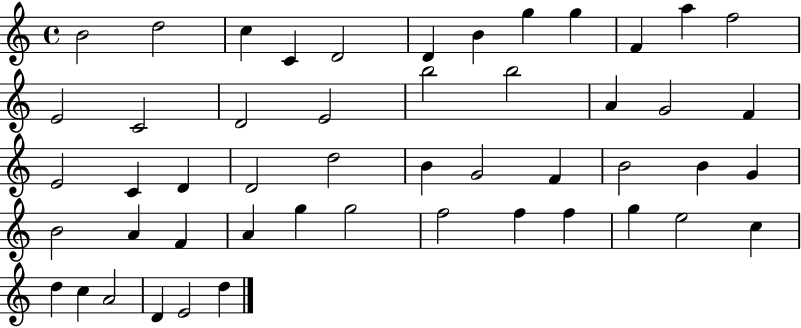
B4/h D5/h C5/q C4/q D4/h D4/q B4/q G5/q G5/q F4/q A5/q F5/h E4/h C4/h D4/h E4/h B5/h B5/h A4/q G4/h F4/q E4/h C4/q D4/q D4/h D5/h B4/q G4/h F4/q B4/h B4/q G4/q B4/h A4/q F4/q A4/q G5/q G5/h F5/h F5/q F5/q G5/q E5/h C5/q D5/q C5/q A4/h D4/q E4/h D5/q